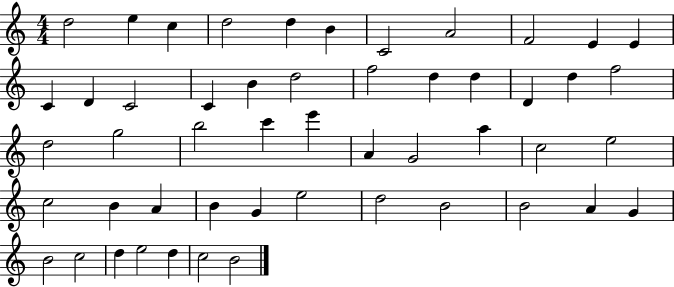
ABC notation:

X:1
T:
M:4/4
L:1/8
K:C
d4 e2 c2 | d4 d2 B2 | C4 A4 | F4 E2 E2 |
C2 D2 C4 | C2 B2 d4 | f4 d2 d2 | D2 d2 f4 |
d4 g4 | b4 c'2 e'2 | A2 G4 a2 | c4 e4 |
c4 B2 A2 | B2 G2 e4 | d4 B4 | B4 A2 G2 |
B4 c4 | d2 e4 d2 | c4 B4 |]